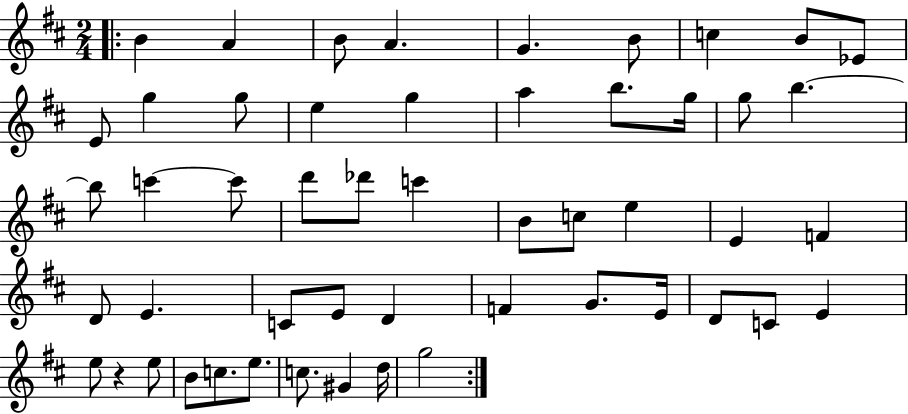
X:1
T:
M:2/4
L:1/8
K:D
|: B2 A2 | B A3 | G3 B | =c2 B _E |
E g2 g | e2 g2 | a2 b3/2 g/2 | g b3- |
b =c'2- =c' | d' _d' =c'2 | B =c e2 | E2 =F2 |
D E3 | =C E D2 | =F2 G3/2 E/2 | D =C E2 |
e z2 e | B =c3/2 e3/2 | =c3/2 ^G2 d/2 | g4 :|